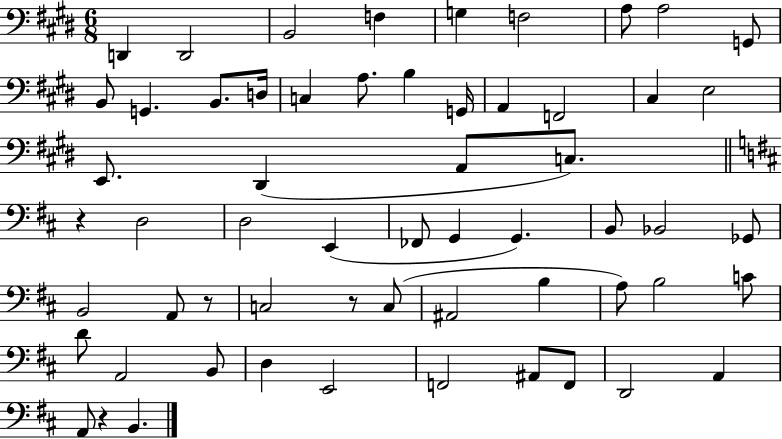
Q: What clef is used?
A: bass